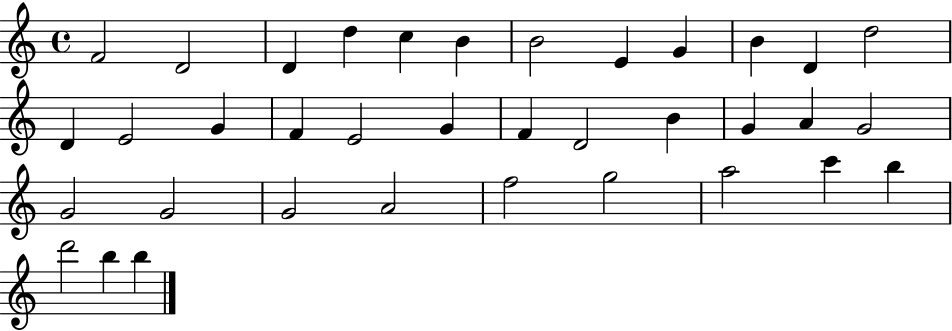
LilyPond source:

{
  \clef treble
  \time 4/4
  \defaultTimeSignature
  \key c \major
  f'2 d'2 | d'4 d''4 c''4 b'4 | b'2 e'4 g'4 | b'4 d'4 d''2 | \break d'4 e'2 g'4 | f'4 e'2 g'4 | f'4 d'2 b'4 | g'4 a'4 g'2 | \break g'2 g'2 | g'2 a'2 | f''2 g''2 | a''2 c'''4 b''4 | \break d'''2 b''4 b''4 | \bar "|."
}